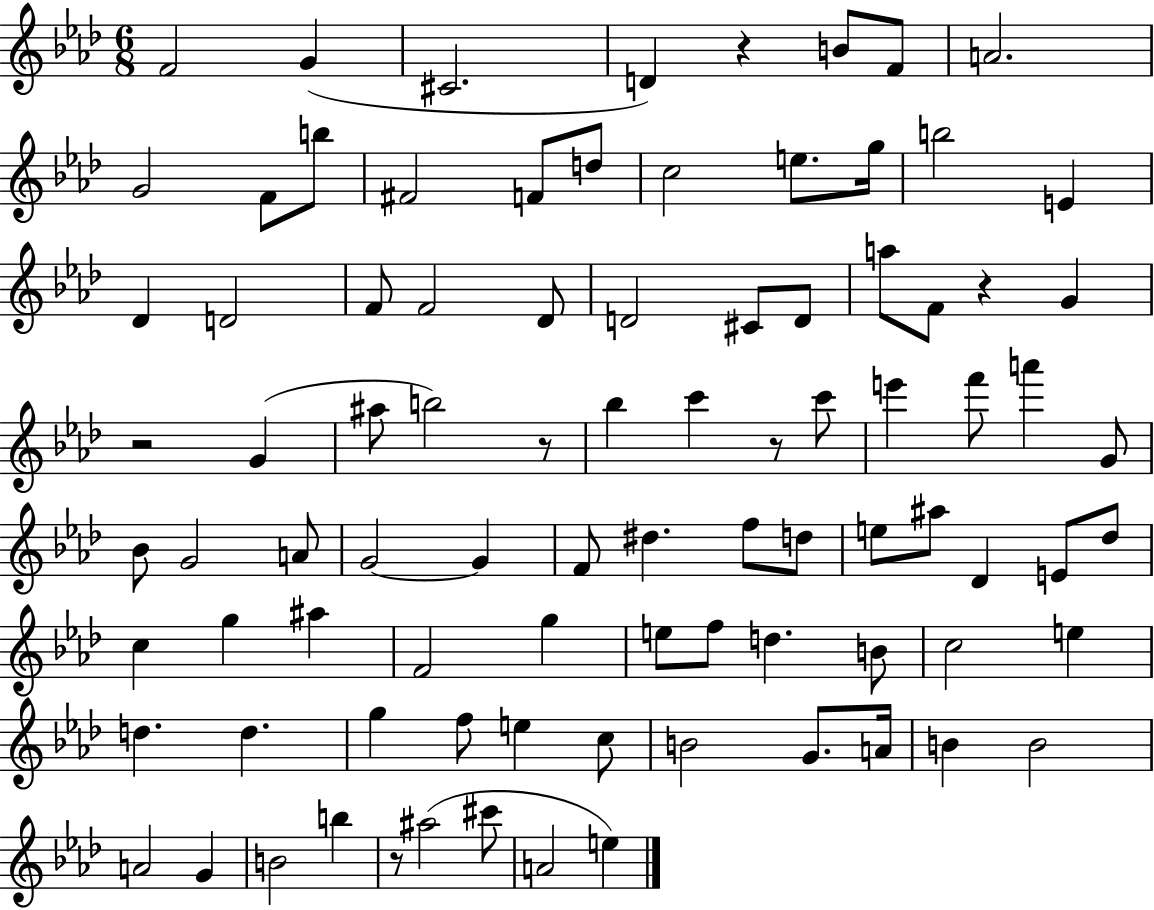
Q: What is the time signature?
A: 6/8